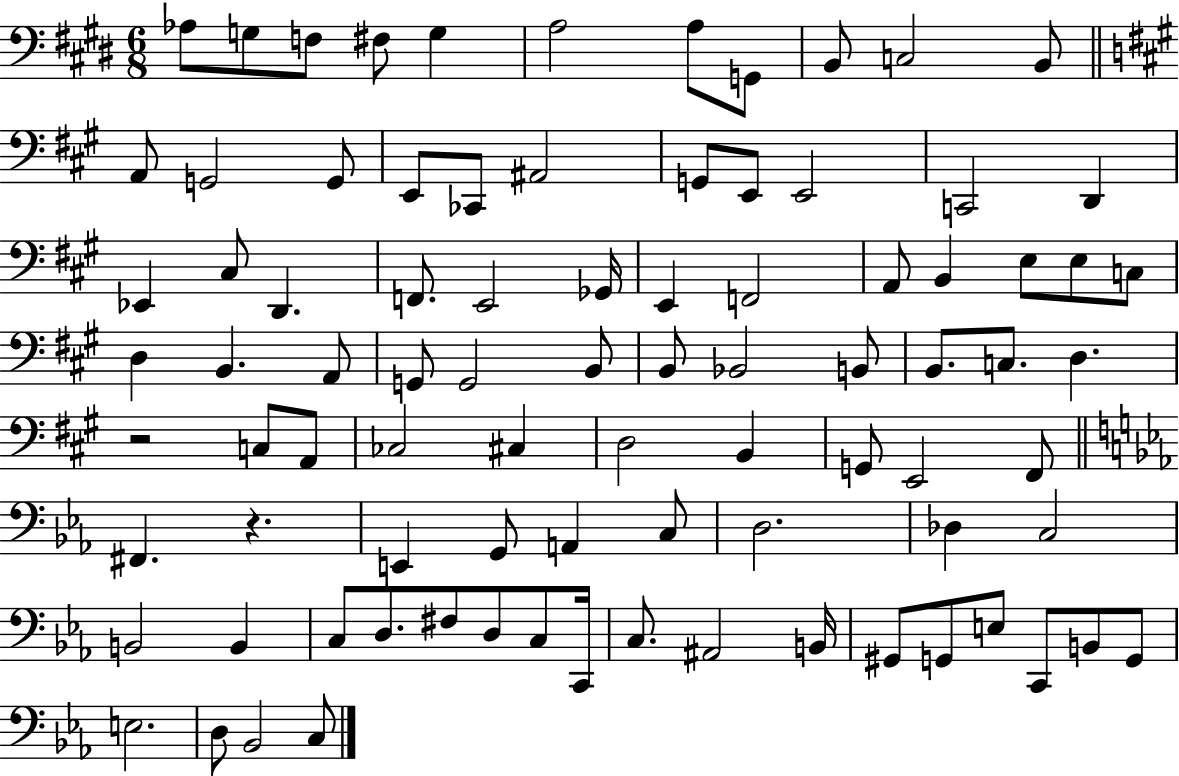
{
  \clef bass
  \numericTimeSignature
  \time 6/8
  \key e \major
  aes8 g8 f8 fis8 g4 | a2 a8 g,8 | b,8 c2 b,8 | \bar "||" \break \key a \major a,8 g,2 g,8 | e,8 ces,8 ais,2 | g,8 e,8 e,2 | c,2 d,4 | \break ees,4 cis8 d,4. | f,8. e,2 ges,16 | e,4 f,2 | a,8 b,4 e8 e8 c8 | \break d4 b,4. a,8 | g,8 g,2 b,8 | b,8 bes,2 b,8 | b,8. c8. d4. | \break r2 c8 a,8 | ces2 cis4 | d2 b,4 | g,8 e,2 fis,8 | \break \bar "||" \break \key ees \major fis,4. r4. | e,4 g,8 a,4 c8 | d2. | des4 c2 | \break b,2 b,4 | c8 d8. fis8 d8 c8 c,16 | c8. ais,2 b,16 | gis,8 g,8 e8 c,8 b,8 g,8 | \break e2. | d8 bes,2 c8 | \bar "|."
}